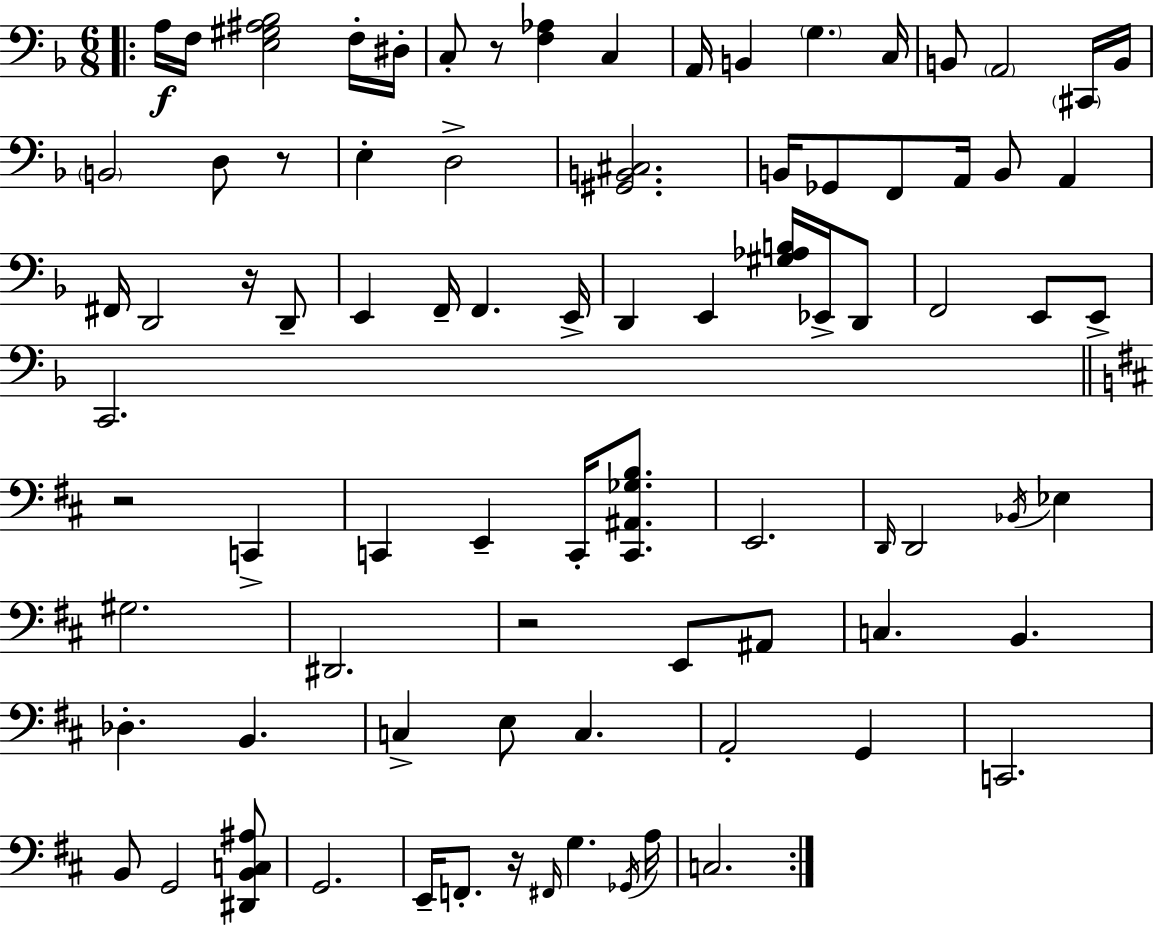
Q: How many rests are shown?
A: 6